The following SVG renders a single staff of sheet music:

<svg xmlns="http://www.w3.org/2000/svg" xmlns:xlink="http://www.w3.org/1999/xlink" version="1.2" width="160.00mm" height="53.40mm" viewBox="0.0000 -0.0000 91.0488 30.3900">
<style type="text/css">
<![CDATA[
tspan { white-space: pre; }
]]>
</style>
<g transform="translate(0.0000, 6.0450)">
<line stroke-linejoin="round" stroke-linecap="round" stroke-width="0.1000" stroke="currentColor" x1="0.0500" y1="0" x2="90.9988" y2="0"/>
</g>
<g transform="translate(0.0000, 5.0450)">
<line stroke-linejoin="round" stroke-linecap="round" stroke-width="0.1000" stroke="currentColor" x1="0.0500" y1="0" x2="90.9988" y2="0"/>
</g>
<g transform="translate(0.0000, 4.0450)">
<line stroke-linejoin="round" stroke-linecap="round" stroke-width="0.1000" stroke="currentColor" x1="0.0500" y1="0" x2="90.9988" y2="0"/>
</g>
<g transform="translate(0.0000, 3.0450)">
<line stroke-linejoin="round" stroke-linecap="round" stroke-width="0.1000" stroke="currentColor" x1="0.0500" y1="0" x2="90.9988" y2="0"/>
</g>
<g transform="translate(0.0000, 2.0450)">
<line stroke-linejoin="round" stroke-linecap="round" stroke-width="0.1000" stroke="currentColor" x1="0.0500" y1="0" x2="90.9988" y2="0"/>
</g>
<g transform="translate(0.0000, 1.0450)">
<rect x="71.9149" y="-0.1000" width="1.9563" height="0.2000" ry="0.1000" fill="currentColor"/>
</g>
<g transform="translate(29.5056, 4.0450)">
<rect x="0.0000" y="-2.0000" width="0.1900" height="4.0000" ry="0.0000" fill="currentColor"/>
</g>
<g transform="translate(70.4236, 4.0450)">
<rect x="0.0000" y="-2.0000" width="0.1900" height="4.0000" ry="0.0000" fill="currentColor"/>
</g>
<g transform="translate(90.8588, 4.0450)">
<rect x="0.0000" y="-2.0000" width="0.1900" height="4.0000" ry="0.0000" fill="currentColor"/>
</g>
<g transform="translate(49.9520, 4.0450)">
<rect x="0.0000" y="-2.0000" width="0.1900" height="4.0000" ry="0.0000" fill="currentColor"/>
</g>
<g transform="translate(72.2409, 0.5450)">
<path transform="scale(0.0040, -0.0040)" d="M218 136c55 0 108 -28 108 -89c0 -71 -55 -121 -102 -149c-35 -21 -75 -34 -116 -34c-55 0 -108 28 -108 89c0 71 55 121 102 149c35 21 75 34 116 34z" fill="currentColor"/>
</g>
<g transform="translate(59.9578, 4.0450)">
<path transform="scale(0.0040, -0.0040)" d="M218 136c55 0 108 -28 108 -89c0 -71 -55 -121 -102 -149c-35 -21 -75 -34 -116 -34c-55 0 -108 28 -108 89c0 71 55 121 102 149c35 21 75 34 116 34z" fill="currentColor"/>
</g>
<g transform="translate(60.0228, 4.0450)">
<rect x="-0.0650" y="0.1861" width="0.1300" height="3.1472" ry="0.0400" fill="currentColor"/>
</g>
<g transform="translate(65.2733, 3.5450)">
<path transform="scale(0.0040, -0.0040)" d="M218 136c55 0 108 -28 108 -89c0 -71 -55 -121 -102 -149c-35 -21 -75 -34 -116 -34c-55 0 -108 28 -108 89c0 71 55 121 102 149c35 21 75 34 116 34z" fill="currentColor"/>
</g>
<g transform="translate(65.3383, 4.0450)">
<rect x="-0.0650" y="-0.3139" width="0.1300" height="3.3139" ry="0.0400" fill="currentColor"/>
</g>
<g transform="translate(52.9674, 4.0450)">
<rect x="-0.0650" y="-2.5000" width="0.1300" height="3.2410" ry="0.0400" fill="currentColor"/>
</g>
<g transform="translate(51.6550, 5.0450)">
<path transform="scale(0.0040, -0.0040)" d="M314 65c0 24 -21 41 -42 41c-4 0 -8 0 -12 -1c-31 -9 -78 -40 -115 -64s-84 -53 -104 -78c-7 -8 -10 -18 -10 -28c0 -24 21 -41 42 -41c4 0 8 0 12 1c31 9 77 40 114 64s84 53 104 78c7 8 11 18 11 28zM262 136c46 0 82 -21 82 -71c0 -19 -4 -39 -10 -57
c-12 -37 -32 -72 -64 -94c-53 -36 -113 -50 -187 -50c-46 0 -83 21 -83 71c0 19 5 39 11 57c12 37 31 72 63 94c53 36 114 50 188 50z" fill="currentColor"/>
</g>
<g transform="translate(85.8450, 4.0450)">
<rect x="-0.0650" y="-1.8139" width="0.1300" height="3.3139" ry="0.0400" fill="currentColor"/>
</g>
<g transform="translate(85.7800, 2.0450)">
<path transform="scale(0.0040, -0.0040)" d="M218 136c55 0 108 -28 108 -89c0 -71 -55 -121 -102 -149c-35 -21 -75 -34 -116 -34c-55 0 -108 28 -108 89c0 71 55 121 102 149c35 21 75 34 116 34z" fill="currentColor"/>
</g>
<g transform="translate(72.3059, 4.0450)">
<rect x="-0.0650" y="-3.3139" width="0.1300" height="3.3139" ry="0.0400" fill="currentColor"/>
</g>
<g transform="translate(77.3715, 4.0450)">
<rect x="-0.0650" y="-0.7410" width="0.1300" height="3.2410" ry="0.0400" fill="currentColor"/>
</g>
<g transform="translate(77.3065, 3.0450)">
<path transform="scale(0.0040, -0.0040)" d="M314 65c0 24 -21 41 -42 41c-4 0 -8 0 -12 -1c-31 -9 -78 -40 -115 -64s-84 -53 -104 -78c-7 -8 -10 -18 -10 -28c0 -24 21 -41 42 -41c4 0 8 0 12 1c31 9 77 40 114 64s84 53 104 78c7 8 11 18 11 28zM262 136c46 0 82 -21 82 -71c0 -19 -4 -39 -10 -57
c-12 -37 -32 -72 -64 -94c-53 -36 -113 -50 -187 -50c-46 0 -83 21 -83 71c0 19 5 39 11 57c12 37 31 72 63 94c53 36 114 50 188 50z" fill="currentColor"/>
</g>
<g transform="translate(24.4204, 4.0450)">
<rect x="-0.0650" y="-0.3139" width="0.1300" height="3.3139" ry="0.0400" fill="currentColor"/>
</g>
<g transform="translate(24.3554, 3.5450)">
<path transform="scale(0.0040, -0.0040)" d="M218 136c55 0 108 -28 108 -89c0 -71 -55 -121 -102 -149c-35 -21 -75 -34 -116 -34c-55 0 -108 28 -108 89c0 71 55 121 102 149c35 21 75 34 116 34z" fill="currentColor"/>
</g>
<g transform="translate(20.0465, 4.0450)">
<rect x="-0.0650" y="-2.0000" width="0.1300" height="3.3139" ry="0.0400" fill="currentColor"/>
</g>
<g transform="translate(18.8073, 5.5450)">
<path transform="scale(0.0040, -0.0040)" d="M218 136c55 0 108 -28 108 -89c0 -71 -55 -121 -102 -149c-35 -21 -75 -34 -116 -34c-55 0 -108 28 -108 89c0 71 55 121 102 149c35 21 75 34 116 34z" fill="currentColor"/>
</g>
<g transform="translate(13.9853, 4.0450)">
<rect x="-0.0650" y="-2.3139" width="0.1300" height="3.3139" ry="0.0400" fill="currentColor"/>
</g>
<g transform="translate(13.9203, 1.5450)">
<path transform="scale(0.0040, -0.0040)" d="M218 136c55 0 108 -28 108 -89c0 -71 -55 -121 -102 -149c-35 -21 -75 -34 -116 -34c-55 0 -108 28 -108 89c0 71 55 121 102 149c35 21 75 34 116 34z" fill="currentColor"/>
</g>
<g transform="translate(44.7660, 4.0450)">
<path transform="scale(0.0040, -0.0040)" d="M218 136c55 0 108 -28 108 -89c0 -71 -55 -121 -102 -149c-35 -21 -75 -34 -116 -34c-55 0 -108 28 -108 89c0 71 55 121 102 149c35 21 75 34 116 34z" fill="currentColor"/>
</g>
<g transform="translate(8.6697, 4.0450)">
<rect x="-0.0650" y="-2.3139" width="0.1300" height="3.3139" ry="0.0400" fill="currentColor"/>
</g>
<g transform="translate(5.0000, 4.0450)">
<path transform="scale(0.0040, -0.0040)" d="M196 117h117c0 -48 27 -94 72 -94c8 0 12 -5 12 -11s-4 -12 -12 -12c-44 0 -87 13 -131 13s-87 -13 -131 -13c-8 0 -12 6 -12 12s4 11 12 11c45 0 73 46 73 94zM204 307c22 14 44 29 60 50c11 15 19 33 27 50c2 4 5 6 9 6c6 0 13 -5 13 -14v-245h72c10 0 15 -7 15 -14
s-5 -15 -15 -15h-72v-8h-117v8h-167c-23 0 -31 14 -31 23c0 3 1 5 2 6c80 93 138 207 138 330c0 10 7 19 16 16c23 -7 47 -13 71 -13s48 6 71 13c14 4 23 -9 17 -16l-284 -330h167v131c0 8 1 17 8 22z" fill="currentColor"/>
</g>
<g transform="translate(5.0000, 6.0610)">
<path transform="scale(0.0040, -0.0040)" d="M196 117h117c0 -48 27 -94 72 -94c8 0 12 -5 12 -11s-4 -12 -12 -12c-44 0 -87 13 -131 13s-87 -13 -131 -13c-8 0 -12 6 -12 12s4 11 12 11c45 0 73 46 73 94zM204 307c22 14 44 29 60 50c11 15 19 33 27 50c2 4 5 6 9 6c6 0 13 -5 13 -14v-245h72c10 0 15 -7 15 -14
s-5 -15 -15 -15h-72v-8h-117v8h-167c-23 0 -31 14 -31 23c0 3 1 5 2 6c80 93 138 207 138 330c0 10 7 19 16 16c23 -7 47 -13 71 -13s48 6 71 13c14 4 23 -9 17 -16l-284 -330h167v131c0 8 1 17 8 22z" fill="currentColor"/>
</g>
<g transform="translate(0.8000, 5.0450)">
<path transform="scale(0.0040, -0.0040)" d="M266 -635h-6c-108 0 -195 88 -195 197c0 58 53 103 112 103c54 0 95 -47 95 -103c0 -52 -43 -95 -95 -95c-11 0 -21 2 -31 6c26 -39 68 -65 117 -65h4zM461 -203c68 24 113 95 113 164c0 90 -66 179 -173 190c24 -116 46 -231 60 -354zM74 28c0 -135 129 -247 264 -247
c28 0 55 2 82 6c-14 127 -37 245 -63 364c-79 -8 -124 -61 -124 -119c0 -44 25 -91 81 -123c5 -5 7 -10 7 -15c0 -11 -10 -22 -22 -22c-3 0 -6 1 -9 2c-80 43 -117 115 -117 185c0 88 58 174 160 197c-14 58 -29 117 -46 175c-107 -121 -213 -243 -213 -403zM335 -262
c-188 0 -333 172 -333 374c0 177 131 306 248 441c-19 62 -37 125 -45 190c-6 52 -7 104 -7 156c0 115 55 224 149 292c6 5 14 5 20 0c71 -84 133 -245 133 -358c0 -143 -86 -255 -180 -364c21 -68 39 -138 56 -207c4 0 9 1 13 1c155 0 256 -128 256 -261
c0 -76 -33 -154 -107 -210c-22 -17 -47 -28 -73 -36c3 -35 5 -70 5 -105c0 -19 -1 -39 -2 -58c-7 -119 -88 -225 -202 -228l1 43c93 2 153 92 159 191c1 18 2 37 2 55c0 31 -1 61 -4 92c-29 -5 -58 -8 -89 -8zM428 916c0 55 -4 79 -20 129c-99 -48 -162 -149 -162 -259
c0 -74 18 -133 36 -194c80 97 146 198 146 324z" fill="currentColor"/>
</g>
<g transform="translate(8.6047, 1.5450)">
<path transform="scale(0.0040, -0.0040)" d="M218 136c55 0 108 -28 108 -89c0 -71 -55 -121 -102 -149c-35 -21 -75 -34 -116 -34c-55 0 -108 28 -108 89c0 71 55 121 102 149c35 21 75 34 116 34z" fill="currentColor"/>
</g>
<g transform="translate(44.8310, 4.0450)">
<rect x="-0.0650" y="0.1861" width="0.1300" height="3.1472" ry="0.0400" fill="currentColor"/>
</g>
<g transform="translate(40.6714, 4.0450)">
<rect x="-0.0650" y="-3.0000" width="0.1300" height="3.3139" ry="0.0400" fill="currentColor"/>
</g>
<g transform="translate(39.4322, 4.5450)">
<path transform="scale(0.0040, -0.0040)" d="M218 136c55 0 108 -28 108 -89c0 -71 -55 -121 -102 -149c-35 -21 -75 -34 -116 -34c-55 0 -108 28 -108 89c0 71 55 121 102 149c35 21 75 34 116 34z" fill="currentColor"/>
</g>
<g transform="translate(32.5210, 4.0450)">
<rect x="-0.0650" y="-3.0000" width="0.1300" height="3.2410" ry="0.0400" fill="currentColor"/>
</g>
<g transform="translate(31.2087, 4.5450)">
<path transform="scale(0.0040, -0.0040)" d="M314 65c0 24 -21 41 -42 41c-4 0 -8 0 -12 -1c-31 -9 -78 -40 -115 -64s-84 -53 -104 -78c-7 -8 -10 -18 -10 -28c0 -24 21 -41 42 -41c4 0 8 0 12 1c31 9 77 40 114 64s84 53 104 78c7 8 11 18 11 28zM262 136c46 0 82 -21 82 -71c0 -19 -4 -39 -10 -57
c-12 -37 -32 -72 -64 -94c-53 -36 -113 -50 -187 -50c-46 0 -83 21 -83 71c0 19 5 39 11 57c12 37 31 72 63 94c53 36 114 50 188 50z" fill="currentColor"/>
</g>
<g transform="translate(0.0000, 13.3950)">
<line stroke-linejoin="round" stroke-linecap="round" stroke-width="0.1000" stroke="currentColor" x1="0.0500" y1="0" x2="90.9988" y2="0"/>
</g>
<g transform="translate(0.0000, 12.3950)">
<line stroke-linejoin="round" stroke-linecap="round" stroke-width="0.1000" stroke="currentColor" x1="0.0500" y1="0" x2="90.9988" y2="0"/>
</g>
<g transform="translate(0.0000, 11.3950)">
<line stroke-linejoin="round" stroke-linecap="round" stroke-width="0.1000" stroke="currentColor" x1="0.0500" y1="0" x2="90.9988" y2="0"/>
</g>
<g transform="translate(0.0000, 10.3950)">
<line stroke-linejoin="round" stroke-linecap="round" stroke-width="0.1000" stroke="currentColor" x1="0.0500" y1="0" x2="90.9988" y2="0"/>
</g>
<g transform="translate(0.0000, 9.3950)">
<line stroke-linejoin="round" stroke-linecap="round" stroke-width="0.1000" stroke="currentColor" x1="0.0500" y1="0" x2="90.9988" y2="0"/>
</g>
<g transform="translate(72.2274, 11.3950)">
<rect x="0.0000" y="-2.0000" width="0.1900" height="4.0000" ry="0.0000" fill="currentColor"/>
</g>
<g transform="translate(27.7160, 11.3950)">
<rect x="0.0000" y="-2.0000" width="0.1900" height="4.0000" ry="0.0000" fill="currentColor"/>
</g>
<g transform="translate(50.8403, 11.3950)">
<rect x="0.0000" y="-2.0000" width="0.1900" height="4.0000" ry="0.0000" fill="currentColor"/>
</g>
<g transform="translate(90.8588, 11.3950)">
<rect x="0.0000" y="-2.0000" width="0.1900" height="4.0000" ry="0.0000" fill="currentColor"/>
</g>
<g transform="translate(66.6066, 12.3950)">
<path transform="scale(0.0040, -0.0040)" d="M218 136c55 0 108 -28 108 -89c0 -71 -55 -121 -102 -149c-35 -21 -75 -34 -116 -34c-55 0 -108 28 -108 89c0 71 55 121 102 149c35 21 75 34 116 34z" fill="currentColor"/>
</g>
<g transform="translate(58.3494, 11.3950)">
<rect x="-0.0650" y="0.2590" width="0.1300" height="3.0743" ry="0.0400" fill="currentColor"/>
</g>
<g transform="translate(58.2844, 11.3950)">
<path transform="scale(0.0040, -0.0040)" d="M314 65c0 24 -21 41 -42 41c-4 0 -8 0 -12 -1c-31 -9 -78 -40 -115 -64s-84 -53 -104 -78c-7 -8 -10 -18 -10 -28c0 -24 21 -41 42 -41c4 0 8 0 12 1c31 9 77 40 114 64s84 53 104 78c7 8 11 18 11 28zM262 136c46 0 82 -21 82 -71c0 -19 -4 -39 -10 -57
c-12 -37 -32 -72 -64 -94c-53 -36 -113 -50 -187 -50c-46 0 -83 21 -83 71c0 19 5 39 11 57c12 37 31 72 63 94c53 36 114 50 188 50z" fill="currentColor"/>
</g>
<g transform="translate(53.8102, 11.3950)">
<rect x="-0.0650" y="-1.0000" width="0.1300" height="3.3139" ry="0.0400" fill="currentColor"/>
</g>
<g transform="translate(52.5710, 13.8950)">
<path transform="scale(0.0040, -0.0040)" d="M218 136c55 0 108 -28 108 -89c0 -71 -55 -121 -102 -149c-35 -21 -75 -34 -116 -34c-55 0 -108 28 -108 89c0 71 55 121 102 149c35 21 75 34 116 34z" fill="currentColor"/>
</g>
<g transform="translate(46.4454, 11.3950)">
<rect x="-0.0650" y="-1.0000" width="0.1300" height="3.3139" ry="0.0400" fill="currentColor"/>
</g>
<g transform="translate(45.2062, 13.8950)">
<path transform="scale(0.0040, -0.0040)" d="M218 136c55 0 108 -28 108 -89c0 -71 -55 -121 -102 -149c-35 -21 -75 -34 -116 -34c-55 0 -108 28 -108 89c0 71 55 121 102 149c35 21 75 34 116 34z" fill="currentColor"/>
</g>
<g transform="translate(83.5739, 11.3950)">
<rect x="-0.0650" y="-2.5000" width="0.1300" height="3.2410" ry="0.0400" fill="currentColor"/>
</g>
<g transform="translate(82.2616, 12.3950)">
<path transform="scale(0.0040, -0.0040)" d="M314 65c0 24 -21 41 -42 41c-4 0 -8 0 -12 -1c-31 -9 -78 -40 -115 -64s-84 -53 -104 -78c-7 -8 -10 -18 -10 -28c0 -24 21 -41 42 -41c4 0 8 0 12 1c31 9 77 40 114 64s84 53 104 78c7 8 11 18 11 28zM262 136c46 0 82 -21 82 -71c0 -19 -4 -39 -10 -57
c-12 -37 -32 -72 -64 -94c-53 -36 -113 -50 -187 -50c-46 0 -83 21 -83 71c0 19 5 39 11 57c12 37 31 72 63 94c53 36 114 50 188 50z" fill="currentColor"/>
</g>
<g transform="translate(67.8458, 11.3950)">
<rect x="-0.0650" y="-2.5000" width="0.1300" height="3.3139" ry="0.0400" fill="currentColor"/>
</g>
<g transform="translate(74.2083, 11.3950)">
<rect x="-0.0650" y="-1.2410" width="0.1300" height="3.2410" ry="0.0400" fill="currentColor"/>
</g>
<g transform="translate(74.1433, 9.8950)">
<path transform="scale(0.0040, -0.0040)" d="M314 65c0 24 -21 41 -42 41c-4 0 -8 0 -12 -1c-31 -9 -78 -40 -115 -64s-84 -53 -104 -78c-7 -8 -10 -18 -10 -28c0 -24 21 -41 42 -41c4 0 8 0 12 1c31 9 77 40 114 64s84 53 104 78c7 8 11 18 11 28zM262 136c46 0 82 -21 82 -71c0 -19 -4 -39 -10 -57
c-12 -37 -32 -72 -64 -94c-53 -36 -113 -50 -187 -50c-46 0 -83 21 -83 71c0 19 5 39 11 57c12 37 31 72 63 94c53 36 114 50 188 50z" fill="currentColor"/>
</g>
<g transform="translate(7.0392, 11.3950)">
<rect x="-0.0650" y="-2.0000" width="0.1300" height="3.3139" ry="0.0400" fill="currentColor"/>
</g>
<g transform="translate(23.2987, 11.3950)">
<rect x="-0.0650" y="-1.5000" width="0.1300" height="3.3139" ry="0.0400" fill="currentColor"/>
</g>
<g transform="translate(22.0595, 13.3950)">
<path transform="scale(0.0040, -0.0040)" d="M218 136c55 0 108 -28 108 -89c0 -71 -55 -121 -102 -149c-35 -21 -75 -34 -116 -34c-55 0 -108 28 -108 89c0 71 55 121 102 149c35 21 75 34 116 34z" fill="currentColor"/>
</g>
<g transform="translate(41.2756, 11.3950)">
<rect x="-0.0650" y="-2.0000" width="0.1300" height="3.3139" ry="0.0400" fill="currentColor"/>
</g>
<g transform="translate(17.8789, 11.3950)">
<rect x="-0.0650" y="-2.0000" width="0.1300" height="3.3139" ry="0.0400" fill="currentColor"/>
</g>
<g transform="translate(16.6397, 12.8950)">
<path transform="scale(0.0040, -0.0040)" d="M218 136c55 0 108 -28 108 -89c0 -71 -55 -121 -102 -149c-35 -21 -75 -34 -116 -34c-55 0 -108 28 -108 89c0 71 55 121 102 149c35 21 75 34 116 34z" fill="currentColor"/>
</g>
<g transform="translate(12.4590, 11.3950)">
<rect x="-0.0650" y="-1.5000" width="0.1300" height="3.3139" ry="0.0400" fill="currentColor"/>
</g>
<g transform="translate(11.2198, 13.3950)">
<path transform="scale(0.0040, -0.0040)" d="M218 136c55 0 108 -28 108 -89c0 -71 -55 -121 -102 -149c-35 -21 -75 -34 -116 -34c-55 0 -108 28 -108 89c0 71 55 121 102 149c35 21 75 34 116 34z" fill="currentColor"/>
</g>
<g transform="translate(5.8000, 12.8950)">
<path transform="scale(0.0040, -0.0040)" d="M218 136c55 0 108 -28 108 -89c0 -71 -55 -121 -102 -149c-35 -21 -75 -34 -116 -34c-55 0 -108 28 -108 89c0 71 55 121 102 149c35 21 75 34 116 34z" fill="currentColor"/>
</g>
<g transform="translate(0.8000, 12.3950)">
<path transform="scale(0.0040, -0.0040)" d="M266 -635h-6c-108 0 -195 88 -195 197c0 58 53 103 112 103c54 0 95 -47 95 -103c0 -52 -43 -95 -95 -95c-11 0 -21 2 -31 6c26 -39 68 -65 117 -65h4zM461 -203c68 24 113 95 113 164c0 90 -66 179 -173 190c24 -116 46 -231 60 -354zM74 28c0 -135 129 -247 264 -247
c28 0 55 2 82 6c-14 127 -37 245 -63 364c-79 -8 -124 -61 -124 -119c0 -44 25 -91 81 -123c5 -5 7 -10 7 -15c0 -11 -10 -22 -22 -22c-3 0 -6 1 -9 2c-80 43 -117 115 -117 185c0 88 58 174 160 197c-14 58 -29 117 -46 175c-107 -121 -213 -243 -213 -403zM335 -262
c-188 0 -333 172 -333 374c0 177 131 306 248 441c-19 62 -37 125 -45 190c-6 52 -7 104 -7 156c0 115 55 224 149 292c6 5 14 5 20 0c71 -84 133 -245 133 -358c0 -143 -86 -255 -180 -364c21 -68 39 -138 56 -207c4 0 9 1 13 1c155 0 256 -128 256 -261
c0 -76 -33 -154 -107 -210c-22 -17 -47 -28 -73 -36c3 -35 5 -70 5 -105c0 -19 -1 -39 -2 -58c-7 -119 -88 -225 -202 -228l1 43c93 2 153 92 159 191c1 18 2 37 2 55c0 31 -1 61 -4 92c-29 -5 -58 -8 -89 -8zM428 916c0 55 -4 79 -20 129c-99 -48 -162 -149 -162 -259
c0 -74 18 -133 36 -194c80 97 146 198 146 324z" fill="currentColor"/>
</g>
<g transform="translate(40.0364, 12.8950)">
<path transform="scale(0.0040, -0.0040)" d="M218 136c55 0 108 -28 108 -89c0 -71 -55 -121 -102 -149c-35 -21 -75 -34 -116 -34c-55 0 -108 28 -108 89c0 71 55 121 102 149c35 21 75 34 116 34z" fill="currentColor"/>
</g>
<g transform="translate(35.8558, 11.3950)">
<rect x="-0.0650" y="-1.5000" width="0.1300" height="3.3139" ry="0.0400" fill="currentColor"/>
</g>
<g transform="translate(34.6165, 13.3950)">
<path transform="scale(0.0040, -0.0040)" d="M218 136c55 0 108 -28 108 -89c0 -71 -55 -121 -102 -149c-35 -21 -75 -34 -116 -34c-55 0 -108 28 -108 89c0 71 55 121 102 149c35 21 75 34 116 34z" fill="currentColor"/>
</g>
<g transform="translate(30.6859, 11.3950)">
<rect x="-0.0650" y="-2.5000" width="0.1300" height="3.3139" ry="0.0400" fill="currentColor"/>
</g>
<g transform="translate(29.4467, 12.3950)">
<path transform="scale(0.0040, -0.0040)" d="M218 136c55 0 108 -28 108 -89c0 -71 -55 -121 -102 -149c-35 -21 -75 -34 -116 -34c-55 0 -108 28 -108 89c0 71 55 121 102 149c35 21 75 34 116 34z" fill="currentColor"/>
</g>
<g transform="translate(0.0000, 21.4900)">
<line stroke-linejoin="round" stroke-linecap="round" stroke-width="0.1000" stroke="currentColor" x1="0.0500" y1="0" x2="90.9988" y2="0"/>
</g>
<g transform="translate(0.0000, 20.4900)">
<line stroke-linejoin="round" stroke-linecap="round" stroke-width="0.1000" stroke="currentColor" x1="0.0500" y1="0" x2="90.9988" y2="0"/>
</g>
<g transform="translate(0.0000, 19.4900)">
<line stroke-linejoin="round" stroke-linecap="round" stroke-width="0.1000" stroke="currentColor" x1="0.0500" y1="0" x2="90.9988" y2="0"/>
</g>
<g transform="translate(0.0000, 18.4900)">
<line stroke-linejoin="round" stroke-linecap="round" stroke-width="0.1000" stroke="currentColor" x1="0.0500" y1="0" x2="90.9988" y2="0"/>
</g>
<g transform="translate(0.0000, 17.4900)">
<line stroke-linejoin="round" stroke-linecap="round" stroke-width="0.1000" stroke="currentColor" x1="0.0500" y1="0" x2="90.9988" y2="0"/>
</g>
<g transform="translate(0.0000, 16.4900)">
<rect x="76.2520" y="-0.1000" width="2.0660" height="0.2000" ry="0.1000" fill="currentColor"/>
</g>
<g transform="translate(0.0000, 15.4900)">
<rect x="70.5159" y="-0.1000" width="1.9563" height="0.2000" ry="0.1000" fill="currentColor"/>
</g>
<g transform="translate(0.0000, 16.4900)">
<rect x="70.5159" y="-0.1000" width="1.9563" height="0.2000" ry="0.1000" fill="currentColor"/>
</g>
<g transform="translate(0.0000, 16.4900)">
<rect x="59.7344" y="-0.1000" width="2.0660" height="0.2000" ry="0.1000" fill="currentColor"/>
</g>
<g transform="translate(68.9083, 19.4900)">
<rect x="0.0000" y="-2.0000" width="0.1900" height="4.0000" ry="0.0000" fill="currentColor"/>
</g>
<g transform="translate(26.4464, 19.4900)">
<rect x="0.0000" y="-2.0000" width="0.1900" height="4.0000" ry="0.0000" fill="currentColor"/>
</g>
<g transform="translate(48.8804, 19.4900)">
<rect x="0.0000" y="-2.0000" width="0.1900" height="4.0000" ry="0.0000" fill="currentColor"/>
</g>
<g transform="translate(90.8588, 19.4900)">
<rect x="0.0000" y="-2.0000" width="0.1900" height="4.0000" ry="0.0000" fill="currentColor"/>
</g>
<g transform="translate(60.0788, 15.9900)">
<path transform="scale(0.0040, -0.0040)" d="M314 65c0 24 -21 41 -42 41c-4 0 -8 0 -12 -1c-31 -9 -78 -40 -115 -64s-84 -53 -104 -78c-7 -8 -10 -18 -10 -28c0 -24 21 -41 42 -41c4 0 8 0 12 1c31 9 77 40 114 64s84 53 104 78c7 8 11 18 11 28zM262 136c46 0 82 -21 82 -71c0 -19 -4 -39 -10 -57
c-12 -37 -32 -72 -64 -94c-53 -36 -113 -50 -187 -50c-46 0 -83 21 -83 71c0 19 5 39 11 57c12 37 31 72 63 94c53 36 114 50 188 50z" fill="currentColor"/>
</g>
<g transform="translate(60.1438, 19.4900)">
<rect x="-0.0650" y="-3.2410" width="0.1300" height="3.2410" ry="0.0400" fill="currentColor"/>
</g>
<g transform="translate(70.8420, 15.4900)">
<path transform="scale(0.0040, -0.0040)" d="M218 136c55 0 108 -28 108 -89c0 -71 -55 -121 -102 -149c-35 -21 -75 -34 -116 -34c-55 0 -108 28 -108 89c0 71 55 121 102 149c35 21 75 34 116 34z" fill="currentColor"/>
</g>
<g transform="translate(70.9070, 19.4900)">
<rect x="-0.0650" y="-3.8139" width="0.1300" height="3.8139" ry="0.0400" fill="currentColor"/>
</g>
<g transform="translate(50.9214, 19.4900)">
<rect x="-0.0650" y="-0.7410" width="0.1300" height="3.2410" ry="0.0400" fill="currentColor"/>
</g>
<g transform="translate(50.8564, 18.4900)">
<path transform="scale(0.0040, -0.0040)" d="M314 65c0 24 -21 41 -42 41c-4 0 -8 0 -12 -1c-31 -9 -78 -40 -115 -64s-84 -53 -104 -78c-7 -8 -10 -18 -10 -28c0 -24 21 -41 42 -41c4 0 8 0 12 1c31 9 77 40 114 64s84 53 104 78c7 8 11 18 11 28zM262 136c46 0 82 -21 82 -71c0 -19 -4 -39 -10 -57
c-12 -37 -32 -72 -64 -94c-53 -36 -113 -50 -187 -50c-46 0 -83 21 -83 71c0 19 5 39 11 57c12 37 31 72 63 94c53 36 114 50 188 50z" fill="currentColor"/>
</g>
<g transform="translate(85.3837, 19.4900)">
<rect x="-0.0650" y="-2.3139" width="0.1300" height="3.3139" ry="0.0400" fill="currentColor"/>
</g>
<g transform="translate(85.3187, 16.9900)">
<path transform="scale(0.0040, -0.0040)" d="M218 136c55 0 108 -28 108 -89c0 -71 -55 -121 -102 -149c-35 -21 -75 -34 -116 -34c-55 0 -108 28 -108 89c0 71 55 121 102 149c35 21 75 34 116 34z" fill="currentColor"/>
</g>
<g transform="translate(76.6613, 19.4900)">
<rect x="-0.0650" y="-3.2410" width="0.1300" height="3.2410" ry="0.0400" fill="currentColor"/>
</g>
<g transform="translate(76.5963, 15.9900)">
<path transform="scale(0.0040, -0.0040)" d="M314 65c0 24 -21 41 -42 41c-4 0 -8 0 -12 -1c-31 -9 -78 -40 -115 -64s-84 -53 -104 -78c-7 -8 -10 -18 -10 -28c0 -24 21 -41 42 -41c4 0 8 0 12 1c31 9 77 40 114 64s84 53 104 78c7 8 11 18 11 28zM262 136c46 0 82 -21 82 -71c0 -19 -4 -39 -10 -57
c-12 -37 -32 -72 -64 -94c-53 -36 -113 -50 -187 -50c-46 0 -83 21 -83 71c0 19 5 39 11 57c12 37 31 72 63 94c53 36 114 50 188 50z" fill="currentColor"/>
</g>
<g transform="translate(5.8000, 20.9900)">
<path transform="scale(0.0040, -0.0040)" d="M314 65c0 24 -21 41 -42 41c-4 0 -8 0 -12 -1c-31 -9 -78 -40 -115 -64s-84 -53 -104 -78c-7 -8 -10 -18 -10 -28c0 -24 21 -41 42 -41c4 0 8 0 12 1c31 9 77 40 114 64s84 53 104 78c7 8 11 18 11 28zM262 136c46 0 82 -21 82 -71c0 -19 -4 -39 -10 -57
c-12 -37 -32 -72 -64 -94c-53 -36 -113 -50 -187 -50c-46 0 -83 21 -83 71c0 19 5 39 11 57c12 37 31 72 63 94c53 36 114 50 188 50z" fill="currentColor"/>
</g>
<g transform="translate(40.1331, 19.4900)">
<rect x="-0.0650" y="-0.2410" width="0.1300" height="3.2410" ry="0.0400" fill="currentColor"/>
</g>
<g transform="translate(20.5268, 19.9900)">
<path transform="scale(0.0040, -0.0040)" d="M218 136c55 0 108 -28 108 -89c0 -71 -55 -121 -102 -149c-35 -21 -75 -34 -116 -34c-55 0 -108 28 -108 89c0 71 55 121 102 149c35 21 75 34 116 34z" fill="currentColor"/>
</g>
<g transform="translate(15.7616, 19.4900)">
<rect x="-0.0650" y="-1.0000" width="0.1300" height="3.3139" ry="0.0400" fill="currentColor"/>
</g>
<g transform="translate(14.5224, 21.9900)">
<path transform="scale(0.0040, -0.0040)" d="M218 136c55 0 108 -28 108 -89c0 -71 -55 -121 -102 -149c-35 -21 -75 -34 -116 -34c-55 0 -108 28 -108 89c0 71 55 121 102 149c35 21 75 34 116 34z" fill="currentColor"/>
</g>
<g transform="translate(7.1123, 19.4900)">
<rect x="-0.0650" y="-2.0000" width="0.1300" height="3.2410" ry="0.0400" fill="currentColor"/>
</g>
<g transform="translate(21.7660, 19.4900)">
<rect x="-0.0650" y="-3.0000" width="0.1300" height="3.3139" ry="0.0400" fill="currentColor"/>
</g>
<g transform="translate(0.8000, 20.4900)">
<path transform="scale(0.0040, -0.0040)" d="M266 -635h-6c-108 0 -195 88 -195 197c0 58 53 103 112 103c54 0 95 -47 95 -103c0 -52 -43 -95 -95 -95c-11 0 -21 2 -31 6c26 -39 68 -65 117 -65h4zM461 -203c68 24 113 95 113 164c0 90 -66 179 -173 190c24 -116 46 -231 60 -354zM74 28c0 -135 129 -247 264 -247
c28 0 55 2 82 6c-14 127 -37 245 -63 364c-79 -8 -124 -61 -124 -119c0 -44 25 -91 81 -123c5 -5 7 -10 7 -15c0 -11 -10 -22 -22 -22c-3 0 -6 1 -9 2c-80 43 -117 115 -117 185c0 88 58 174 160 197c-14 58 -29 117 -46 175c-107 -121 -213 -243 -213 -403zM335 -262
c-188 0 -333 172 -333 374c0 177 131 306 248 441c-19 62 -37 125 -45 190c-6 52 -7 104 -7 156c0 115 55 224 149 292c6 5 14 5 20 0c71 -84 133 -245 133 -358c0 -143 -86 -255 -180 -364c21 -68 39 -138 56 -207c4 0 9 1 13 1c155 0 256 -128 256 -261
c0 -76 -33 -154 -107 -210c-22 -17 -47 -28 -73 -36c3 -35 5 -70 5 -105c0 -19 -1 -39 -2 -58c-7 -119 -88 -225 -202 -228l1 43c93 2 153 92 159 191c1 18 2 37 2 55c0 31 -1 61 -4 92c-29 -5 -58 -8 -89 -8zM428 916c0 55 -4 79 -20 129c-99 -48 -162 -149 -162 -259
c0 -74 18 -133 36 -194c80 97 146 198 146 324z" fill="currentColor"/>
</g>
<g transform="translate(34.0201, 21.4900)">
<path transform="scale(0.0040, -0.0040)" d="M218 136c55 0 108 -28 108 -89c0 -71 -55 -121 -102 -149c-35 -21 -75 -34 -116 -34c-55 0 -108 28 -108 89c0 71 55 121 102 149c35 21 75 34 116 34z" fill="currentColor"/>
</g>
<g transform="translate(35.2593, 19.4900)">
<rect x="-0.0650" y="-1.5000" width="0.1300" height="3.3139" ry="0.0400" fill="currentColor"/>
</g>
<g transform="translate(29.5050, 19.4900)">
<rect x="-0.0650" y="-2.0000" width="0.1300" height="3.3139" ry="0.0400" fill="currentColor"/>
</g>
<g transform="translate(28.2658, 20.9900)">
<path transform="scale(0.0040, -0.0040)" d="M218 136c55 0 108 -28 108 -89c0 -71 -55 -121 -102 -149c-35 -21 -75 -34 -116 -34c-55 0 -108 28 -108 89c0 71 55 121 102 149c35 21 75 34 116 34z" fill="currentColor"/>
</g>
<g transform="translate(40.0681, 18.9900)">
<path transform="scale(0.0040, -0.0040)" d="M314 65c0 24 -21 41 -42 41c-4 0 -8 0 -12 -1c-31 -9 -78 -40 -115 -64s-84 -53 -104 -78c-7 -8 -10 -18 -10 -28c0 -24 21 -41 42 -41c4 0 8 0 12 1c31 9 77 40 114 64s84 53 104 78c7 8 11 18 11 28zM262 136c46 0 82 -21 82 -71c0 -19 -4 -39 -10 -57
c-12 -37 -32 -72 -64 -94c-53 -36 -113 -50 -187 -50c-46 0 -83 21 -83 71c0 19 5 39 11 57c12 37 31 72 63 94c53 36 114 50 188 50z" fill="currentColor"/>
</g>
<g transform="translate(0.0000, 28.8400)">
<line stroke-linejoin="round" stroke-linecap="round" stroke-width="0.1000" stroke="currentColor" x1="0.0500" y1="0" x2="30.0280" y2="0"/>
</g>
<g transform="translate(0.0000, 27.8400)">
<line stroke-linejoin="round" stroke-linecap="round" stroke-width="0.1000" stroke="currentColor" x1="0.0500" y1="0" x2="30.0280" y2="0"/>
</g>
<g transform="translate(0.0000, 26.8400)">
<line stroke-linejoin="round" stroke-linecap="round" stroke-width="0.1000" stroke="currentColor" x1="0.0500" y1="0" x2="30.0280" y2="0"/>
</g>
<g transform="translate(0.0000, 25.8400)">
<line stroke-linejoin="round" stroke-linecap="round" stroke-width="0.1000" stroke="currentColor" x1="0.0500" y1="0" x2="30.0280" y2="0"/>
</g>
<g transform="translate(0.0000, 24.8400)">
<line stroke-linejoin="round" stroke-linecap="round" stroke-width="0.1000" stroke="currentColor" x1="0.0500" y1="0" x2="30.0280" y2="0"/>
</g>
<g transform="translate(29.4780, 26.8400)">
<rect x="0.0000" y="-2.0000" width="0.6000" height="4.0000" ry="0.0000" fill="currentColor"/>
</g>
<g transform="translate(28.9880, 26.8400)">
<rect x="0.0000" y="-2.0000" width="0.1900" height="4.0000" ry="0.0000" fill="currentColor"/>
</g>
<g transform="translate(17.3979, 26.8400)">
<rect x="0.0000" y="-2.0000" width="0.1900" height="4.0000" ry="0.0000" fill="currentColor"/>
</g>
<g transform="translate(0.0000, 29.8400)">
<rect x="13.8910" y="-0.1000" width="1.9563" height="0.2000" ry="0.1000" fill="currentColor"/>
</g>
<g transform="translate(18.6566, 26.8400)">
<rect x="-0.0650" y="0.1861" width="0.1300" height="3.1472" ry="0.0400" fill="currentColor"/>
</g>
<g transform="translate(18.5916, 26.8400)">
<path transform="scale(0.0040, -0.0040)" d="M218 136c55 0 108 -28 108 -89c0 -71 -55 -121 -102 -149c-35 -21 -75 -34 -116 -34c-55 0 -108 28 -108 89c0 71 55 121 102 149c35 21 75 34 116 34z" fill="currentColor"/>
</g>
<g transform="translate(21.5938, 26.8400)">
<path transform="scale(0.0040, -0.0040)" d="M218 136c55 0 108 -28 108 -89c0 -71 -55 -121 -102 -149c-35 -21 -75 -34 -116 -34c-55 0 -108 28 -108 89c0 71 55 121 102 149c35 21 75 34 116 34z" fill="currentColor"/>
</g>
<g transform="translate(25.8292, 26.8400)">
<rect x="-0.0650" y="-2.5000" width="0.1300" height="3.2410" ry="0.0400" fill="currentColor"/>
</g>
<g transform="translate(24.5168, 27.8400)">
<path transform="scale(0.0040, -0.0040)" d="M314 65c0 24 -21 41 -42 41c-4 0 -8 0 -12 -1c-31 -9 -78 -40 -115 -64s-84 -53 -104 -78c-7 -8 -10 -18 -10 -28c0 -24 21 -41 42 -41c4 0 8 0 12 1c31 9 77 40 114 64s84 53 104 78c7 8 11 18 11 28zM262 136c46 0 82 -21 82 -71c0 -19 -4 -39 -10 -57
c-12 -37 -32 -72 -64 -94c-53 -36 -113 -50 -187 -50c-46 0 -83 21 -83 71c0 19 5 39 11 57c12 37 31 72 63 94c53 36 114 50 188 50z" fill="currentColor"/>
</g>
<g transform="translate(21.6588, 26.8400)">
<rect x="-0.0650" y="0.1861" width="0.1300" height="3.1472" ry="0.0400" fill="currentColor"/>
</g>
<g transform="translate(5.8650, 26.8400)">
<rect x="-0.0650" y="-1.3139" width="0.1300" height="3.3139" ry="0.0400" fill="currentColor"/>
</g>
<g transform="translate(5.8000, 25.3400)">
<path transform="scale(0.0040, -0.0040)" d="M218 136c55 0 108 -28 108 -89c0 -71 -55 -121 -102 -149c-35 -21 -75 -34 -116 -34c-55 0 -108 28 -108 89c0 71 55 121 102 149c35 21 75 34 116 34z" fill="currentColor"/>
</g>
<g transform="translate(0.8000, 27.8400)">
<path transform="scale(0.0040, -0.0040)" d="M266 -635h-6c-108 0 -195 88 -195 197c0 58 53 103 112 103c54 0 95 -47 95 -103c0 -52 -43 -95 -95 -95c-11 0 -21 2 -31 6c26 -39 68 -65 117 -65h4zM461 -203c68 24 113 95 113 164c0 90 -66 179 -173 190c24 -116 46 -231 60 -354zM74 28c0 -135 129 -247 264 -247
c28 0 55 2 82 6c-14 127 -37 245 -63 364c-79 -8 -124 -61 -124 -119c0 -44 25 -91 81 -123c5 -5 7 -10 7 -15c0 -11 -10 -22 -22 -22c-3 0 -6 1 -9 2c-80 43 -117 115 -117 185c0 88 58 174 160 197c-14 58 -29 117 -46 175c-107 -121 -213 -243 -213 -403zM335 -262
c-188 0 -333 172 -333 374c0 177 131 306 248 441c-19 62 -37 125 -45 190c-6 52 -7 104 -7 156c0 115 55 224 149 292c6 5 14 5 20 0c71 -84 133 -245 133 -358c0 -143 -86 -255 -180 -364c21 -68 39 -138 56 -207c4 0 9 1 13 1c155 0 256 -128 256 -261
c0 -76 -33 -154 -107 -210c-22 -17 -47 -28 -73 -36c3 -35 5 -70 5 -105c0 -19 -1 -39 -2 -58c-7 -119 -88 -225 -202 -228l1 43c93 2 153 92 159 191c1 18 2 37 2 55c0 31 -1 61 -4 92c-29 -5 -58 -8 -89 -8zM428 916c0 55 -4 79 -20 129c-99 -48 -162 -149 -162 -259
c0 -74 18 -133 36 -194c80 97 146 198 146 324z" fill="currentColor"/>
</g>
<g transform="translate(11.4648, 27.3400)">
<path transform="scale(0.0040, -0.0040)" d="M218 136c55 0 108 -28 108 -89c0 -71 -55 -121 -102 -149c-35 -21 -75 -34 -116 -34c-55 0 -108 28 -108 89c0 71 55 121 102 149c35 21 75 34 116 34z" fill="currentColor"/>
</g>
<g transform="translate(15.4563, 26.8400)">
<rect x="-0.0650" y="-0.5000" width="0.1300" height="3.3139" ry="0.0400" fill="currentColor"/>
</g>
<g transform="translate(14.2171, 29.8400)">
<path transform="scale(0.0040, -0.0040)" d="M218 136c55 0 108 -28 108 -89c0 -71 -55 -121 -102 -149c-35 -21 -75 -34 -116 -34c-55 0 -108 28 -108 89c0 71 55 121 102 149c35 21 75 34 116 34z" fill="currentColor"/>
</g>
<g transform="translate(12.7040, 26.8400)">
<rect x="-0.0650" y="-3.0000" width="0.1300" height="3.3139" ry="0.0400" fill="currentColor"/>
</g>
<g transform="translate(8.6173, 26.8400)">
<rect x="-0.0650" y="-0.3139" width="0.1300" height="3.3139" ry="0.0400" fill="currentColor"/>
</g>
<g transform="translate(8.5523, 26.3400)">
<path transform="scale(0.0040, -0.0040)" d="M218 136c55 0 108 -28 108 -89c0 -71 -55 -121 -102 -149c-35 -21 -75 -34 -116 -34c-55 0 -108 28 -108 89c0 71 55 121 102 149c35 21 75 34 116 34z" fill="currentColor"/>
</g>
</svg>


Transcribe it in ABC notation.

X:1
T:
M:4/4
L:1/8
K:C
g2 g2 F2 c2 | A4 A2 B2 | G4 B2 c2 | b2 d4 f2 |
F2 E2 F2 E2 | G2 E2 F2 D2 | D2 B4 G2 | e4 G4 |
F4 D2 A2 | F2 E2 c4 | d4 b4 | c'2 b4 g2 |
e2 c2 A2 C2 | B2 B2 G4 |]